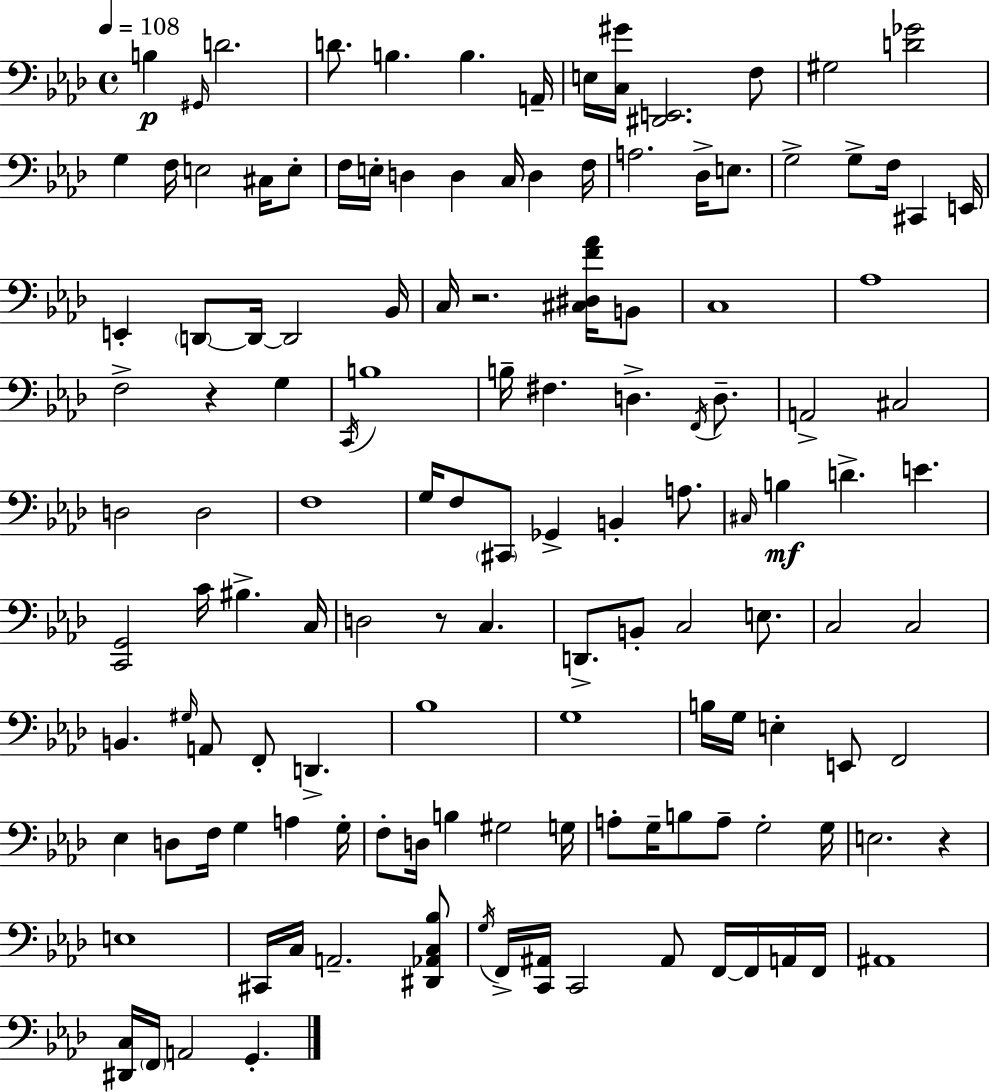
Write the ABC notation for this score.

X:1
T:
M:C
L:1/8
Q:1/4=108
K:Ab clef=bass
!p!=B,2 {^G,,/2} =D6 | =D3/2 =B,3 =B,3 !tenuto!=A,,/2 | =E,/2 [C,^G]/2 [^D,,=E,,]6 F, | ^G,4 [=D_G]4 |
G,2 F,/2 =E,4 ^C,/2 .=E, | F,/2 .=E,/2 =D,2 =D,2 C,/2 =D,2 F,/2 | =A,6 !accent!D,/2 =E,3/2 | !accent!G,4 !accent!G, F,/2 ^C,,2 =E,,/2 |
.=E,,2 =D,,- =D,,/2- =D,,4 B,,/2 | C,/2 z6 [^C,^D,FA]/2 =B,, | C,8 | A,8 |
!accent!F,4 z2 G,2 | {/C,,/2} =B,8 | !tenuto!=B,/2 ^F,3 !accent!=D,3 {/=F,,/2} !tenuto!=D,3/2 | !accent!=A,,4 ^C,4 |
=D,4 =D,4 | F,8 | G,/2 F, ^C,, !accent!_G,,2 .=B,,2 =A,3/2 | {^C,/2} !mf!=B,2 !accent!=D3 =E3 |
[C,,G,,]4 C/2 !accent!^B,3 C,/2 | =D,4 z C,3 | !accent!=D,,3/2 .=B,, C,4 =E,3/2 | C,4 C,4 |
=B,,3 {^G,/2} =A,, .F,, !accent!=D,,3 | B,8 | G,8 | =B,/2 G,/2 .=E,2 =E,, F,,4 |
E,2 =D, F,/2 G,2 =A,2 .G,/2 | .F, =D,/2 =B,2 ^G,4 =G,/2 | .=A, !tenuto!G,/2 =B, !tenuto!=A, .G,4 G,/2 | =E,6 z2 |
=E,8 | ^C,,/2 =C,/2 !tenuto!=A,,6 [^D,,_A,,=C,B,] | {/G,/2} !accent!F,,/2 [C,,^A,,]/2 C,,4 ^A,, F,,/2- F,,/2 =A,,/2 F,,/2 | ^A,,8 |
[^D,,C,]/2 F,,/2 =A,,4 .G,,3 |]